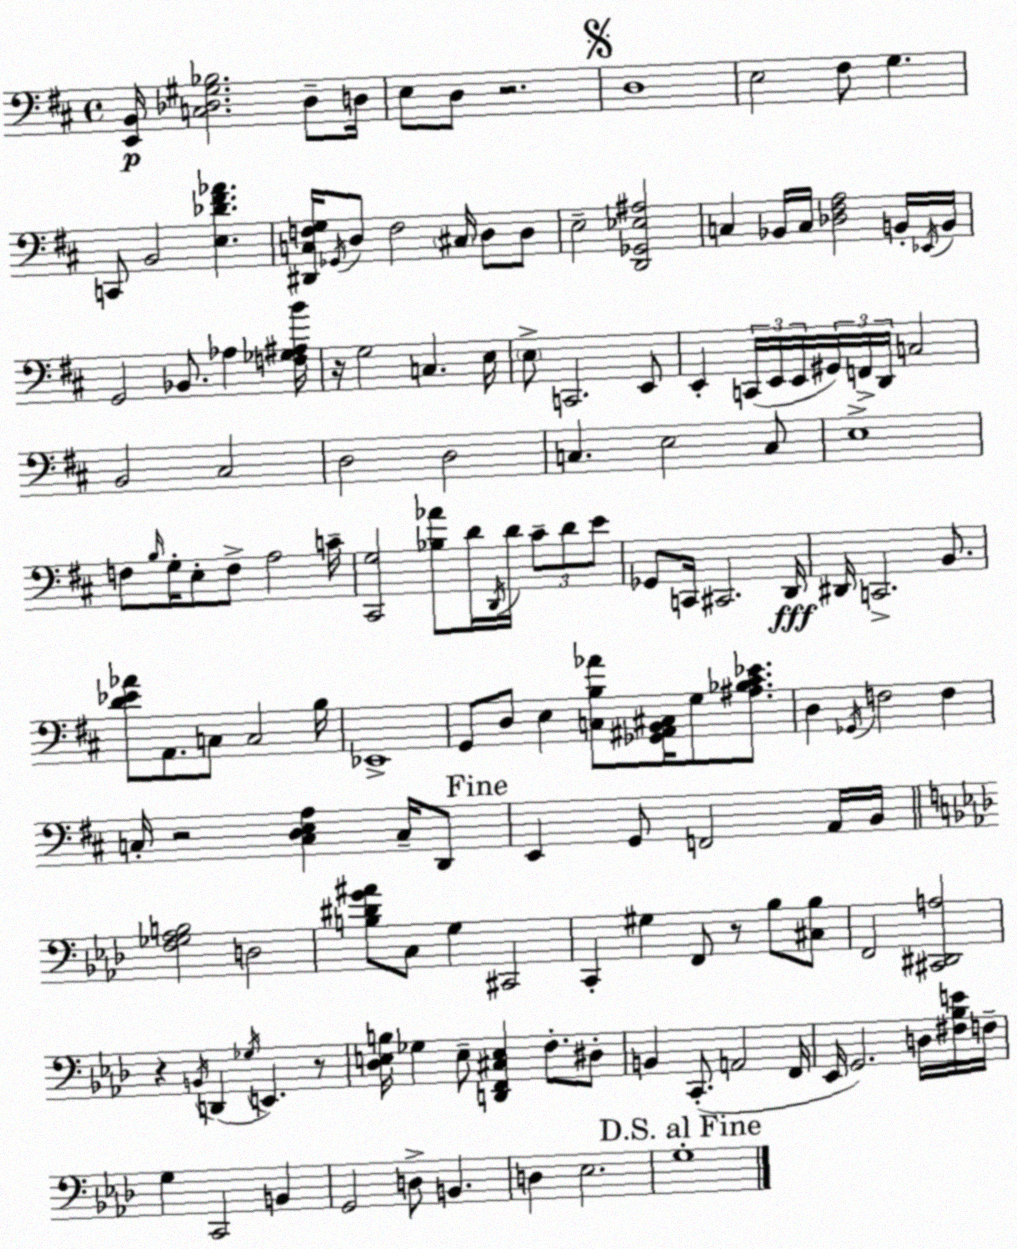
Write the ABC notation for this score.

X:1
T:
M:C
L:1/8
K:D clef=bass
!p![E,,B,,]/2 [=C,_D,^G,_B,]6 !tenuto!_D, =D,/2 | E, D, z6 !segno!| D,8 | E,4 F, G,3 |
=C,, B,,4 [E,_DF_A]3 | [^D,,=C,=F,G,]/2 {/_G,,/2} =D, =F,4 ^C,/2 =D, =D, | !tenuto!E,4 [D,,_G,,_E,^A,]4 | =C,2 _B,,/2 =C,/2 [_D,F,A,]4 .=B,,/2 {/_E,,/2} =B,,/2 |
G,,4 _B,,3/2 _A,2 [=F,_G,^A,=B]/2 | z/2 G,4 =C,3 E,/2 | !accent!E, =C,,6 E,, | .E,,2 (3(=C,,/2 E,,/2 E,,/2 (3^G,,/2) !accent!=F,,/2 D,,/2 =C,4 |
B,,4 C,4 | D,4 D,4 | =C,3 E,4 =C, | !accent!E,8 |
=F, {B,/2} .G,/2 .E, !accent!=F, A,4 !tenuto!=C/2 | [C,,G,]4 [_B,_A] D/2 {/D,,/2} D/2 (3!tenuto!C D E | _G,, =C,,/2 ^C,,6 !fff!D,,/2 | ^D,,/2 !accent!=C,,6 B,,3/2 |
[D_E_A] =A,,3/2 =C, =C,4 B,/2 | !accent!_E,,8 | G,, D, E,2 [=C,B,_A] [_G,,^A,,B,,^C,]/2 =G, [^A,_B,^C_E]3/2 | D,2 {/_G,,/2} =F,4 =F,2 |
.=C,/2 z4 [=C,D,E,A,]2 !tenuto!=C,/2 D,, "^Fine"| E,,2 G,, =F,,4 A,,/2 B,,/2 ||
K:Ab clef=bass
[F,_G,A,=B,]4 =D,4 | [=B,^DG^A] C, G,2 ^C,,4 | .C,,2 ^G,2 F,, z B, [^C,B,] | F,,4 [^C,,^D,,=A,]4 |
z2 {/=B,,/2} (=D,,2 {/_G,/2} =E,,3) z | [D,=E,=B,]/2 _G,2 !tenuto!=E, [=D,,F,,^C,=E,]2 .F,3/2 .^D, | =B,,2 (.C,,3/2 =A,,4 F,,/2 | E,,/2 G,,6) =D,/2 [^F,B,=E]/2 !tenuto!=F,/2 |
G,2 C,,4 =B,,2 | G,,4 !accent!=D, =B,,3 | =D,2 E,6 | .G,8 "^D.S. al Fine"|]